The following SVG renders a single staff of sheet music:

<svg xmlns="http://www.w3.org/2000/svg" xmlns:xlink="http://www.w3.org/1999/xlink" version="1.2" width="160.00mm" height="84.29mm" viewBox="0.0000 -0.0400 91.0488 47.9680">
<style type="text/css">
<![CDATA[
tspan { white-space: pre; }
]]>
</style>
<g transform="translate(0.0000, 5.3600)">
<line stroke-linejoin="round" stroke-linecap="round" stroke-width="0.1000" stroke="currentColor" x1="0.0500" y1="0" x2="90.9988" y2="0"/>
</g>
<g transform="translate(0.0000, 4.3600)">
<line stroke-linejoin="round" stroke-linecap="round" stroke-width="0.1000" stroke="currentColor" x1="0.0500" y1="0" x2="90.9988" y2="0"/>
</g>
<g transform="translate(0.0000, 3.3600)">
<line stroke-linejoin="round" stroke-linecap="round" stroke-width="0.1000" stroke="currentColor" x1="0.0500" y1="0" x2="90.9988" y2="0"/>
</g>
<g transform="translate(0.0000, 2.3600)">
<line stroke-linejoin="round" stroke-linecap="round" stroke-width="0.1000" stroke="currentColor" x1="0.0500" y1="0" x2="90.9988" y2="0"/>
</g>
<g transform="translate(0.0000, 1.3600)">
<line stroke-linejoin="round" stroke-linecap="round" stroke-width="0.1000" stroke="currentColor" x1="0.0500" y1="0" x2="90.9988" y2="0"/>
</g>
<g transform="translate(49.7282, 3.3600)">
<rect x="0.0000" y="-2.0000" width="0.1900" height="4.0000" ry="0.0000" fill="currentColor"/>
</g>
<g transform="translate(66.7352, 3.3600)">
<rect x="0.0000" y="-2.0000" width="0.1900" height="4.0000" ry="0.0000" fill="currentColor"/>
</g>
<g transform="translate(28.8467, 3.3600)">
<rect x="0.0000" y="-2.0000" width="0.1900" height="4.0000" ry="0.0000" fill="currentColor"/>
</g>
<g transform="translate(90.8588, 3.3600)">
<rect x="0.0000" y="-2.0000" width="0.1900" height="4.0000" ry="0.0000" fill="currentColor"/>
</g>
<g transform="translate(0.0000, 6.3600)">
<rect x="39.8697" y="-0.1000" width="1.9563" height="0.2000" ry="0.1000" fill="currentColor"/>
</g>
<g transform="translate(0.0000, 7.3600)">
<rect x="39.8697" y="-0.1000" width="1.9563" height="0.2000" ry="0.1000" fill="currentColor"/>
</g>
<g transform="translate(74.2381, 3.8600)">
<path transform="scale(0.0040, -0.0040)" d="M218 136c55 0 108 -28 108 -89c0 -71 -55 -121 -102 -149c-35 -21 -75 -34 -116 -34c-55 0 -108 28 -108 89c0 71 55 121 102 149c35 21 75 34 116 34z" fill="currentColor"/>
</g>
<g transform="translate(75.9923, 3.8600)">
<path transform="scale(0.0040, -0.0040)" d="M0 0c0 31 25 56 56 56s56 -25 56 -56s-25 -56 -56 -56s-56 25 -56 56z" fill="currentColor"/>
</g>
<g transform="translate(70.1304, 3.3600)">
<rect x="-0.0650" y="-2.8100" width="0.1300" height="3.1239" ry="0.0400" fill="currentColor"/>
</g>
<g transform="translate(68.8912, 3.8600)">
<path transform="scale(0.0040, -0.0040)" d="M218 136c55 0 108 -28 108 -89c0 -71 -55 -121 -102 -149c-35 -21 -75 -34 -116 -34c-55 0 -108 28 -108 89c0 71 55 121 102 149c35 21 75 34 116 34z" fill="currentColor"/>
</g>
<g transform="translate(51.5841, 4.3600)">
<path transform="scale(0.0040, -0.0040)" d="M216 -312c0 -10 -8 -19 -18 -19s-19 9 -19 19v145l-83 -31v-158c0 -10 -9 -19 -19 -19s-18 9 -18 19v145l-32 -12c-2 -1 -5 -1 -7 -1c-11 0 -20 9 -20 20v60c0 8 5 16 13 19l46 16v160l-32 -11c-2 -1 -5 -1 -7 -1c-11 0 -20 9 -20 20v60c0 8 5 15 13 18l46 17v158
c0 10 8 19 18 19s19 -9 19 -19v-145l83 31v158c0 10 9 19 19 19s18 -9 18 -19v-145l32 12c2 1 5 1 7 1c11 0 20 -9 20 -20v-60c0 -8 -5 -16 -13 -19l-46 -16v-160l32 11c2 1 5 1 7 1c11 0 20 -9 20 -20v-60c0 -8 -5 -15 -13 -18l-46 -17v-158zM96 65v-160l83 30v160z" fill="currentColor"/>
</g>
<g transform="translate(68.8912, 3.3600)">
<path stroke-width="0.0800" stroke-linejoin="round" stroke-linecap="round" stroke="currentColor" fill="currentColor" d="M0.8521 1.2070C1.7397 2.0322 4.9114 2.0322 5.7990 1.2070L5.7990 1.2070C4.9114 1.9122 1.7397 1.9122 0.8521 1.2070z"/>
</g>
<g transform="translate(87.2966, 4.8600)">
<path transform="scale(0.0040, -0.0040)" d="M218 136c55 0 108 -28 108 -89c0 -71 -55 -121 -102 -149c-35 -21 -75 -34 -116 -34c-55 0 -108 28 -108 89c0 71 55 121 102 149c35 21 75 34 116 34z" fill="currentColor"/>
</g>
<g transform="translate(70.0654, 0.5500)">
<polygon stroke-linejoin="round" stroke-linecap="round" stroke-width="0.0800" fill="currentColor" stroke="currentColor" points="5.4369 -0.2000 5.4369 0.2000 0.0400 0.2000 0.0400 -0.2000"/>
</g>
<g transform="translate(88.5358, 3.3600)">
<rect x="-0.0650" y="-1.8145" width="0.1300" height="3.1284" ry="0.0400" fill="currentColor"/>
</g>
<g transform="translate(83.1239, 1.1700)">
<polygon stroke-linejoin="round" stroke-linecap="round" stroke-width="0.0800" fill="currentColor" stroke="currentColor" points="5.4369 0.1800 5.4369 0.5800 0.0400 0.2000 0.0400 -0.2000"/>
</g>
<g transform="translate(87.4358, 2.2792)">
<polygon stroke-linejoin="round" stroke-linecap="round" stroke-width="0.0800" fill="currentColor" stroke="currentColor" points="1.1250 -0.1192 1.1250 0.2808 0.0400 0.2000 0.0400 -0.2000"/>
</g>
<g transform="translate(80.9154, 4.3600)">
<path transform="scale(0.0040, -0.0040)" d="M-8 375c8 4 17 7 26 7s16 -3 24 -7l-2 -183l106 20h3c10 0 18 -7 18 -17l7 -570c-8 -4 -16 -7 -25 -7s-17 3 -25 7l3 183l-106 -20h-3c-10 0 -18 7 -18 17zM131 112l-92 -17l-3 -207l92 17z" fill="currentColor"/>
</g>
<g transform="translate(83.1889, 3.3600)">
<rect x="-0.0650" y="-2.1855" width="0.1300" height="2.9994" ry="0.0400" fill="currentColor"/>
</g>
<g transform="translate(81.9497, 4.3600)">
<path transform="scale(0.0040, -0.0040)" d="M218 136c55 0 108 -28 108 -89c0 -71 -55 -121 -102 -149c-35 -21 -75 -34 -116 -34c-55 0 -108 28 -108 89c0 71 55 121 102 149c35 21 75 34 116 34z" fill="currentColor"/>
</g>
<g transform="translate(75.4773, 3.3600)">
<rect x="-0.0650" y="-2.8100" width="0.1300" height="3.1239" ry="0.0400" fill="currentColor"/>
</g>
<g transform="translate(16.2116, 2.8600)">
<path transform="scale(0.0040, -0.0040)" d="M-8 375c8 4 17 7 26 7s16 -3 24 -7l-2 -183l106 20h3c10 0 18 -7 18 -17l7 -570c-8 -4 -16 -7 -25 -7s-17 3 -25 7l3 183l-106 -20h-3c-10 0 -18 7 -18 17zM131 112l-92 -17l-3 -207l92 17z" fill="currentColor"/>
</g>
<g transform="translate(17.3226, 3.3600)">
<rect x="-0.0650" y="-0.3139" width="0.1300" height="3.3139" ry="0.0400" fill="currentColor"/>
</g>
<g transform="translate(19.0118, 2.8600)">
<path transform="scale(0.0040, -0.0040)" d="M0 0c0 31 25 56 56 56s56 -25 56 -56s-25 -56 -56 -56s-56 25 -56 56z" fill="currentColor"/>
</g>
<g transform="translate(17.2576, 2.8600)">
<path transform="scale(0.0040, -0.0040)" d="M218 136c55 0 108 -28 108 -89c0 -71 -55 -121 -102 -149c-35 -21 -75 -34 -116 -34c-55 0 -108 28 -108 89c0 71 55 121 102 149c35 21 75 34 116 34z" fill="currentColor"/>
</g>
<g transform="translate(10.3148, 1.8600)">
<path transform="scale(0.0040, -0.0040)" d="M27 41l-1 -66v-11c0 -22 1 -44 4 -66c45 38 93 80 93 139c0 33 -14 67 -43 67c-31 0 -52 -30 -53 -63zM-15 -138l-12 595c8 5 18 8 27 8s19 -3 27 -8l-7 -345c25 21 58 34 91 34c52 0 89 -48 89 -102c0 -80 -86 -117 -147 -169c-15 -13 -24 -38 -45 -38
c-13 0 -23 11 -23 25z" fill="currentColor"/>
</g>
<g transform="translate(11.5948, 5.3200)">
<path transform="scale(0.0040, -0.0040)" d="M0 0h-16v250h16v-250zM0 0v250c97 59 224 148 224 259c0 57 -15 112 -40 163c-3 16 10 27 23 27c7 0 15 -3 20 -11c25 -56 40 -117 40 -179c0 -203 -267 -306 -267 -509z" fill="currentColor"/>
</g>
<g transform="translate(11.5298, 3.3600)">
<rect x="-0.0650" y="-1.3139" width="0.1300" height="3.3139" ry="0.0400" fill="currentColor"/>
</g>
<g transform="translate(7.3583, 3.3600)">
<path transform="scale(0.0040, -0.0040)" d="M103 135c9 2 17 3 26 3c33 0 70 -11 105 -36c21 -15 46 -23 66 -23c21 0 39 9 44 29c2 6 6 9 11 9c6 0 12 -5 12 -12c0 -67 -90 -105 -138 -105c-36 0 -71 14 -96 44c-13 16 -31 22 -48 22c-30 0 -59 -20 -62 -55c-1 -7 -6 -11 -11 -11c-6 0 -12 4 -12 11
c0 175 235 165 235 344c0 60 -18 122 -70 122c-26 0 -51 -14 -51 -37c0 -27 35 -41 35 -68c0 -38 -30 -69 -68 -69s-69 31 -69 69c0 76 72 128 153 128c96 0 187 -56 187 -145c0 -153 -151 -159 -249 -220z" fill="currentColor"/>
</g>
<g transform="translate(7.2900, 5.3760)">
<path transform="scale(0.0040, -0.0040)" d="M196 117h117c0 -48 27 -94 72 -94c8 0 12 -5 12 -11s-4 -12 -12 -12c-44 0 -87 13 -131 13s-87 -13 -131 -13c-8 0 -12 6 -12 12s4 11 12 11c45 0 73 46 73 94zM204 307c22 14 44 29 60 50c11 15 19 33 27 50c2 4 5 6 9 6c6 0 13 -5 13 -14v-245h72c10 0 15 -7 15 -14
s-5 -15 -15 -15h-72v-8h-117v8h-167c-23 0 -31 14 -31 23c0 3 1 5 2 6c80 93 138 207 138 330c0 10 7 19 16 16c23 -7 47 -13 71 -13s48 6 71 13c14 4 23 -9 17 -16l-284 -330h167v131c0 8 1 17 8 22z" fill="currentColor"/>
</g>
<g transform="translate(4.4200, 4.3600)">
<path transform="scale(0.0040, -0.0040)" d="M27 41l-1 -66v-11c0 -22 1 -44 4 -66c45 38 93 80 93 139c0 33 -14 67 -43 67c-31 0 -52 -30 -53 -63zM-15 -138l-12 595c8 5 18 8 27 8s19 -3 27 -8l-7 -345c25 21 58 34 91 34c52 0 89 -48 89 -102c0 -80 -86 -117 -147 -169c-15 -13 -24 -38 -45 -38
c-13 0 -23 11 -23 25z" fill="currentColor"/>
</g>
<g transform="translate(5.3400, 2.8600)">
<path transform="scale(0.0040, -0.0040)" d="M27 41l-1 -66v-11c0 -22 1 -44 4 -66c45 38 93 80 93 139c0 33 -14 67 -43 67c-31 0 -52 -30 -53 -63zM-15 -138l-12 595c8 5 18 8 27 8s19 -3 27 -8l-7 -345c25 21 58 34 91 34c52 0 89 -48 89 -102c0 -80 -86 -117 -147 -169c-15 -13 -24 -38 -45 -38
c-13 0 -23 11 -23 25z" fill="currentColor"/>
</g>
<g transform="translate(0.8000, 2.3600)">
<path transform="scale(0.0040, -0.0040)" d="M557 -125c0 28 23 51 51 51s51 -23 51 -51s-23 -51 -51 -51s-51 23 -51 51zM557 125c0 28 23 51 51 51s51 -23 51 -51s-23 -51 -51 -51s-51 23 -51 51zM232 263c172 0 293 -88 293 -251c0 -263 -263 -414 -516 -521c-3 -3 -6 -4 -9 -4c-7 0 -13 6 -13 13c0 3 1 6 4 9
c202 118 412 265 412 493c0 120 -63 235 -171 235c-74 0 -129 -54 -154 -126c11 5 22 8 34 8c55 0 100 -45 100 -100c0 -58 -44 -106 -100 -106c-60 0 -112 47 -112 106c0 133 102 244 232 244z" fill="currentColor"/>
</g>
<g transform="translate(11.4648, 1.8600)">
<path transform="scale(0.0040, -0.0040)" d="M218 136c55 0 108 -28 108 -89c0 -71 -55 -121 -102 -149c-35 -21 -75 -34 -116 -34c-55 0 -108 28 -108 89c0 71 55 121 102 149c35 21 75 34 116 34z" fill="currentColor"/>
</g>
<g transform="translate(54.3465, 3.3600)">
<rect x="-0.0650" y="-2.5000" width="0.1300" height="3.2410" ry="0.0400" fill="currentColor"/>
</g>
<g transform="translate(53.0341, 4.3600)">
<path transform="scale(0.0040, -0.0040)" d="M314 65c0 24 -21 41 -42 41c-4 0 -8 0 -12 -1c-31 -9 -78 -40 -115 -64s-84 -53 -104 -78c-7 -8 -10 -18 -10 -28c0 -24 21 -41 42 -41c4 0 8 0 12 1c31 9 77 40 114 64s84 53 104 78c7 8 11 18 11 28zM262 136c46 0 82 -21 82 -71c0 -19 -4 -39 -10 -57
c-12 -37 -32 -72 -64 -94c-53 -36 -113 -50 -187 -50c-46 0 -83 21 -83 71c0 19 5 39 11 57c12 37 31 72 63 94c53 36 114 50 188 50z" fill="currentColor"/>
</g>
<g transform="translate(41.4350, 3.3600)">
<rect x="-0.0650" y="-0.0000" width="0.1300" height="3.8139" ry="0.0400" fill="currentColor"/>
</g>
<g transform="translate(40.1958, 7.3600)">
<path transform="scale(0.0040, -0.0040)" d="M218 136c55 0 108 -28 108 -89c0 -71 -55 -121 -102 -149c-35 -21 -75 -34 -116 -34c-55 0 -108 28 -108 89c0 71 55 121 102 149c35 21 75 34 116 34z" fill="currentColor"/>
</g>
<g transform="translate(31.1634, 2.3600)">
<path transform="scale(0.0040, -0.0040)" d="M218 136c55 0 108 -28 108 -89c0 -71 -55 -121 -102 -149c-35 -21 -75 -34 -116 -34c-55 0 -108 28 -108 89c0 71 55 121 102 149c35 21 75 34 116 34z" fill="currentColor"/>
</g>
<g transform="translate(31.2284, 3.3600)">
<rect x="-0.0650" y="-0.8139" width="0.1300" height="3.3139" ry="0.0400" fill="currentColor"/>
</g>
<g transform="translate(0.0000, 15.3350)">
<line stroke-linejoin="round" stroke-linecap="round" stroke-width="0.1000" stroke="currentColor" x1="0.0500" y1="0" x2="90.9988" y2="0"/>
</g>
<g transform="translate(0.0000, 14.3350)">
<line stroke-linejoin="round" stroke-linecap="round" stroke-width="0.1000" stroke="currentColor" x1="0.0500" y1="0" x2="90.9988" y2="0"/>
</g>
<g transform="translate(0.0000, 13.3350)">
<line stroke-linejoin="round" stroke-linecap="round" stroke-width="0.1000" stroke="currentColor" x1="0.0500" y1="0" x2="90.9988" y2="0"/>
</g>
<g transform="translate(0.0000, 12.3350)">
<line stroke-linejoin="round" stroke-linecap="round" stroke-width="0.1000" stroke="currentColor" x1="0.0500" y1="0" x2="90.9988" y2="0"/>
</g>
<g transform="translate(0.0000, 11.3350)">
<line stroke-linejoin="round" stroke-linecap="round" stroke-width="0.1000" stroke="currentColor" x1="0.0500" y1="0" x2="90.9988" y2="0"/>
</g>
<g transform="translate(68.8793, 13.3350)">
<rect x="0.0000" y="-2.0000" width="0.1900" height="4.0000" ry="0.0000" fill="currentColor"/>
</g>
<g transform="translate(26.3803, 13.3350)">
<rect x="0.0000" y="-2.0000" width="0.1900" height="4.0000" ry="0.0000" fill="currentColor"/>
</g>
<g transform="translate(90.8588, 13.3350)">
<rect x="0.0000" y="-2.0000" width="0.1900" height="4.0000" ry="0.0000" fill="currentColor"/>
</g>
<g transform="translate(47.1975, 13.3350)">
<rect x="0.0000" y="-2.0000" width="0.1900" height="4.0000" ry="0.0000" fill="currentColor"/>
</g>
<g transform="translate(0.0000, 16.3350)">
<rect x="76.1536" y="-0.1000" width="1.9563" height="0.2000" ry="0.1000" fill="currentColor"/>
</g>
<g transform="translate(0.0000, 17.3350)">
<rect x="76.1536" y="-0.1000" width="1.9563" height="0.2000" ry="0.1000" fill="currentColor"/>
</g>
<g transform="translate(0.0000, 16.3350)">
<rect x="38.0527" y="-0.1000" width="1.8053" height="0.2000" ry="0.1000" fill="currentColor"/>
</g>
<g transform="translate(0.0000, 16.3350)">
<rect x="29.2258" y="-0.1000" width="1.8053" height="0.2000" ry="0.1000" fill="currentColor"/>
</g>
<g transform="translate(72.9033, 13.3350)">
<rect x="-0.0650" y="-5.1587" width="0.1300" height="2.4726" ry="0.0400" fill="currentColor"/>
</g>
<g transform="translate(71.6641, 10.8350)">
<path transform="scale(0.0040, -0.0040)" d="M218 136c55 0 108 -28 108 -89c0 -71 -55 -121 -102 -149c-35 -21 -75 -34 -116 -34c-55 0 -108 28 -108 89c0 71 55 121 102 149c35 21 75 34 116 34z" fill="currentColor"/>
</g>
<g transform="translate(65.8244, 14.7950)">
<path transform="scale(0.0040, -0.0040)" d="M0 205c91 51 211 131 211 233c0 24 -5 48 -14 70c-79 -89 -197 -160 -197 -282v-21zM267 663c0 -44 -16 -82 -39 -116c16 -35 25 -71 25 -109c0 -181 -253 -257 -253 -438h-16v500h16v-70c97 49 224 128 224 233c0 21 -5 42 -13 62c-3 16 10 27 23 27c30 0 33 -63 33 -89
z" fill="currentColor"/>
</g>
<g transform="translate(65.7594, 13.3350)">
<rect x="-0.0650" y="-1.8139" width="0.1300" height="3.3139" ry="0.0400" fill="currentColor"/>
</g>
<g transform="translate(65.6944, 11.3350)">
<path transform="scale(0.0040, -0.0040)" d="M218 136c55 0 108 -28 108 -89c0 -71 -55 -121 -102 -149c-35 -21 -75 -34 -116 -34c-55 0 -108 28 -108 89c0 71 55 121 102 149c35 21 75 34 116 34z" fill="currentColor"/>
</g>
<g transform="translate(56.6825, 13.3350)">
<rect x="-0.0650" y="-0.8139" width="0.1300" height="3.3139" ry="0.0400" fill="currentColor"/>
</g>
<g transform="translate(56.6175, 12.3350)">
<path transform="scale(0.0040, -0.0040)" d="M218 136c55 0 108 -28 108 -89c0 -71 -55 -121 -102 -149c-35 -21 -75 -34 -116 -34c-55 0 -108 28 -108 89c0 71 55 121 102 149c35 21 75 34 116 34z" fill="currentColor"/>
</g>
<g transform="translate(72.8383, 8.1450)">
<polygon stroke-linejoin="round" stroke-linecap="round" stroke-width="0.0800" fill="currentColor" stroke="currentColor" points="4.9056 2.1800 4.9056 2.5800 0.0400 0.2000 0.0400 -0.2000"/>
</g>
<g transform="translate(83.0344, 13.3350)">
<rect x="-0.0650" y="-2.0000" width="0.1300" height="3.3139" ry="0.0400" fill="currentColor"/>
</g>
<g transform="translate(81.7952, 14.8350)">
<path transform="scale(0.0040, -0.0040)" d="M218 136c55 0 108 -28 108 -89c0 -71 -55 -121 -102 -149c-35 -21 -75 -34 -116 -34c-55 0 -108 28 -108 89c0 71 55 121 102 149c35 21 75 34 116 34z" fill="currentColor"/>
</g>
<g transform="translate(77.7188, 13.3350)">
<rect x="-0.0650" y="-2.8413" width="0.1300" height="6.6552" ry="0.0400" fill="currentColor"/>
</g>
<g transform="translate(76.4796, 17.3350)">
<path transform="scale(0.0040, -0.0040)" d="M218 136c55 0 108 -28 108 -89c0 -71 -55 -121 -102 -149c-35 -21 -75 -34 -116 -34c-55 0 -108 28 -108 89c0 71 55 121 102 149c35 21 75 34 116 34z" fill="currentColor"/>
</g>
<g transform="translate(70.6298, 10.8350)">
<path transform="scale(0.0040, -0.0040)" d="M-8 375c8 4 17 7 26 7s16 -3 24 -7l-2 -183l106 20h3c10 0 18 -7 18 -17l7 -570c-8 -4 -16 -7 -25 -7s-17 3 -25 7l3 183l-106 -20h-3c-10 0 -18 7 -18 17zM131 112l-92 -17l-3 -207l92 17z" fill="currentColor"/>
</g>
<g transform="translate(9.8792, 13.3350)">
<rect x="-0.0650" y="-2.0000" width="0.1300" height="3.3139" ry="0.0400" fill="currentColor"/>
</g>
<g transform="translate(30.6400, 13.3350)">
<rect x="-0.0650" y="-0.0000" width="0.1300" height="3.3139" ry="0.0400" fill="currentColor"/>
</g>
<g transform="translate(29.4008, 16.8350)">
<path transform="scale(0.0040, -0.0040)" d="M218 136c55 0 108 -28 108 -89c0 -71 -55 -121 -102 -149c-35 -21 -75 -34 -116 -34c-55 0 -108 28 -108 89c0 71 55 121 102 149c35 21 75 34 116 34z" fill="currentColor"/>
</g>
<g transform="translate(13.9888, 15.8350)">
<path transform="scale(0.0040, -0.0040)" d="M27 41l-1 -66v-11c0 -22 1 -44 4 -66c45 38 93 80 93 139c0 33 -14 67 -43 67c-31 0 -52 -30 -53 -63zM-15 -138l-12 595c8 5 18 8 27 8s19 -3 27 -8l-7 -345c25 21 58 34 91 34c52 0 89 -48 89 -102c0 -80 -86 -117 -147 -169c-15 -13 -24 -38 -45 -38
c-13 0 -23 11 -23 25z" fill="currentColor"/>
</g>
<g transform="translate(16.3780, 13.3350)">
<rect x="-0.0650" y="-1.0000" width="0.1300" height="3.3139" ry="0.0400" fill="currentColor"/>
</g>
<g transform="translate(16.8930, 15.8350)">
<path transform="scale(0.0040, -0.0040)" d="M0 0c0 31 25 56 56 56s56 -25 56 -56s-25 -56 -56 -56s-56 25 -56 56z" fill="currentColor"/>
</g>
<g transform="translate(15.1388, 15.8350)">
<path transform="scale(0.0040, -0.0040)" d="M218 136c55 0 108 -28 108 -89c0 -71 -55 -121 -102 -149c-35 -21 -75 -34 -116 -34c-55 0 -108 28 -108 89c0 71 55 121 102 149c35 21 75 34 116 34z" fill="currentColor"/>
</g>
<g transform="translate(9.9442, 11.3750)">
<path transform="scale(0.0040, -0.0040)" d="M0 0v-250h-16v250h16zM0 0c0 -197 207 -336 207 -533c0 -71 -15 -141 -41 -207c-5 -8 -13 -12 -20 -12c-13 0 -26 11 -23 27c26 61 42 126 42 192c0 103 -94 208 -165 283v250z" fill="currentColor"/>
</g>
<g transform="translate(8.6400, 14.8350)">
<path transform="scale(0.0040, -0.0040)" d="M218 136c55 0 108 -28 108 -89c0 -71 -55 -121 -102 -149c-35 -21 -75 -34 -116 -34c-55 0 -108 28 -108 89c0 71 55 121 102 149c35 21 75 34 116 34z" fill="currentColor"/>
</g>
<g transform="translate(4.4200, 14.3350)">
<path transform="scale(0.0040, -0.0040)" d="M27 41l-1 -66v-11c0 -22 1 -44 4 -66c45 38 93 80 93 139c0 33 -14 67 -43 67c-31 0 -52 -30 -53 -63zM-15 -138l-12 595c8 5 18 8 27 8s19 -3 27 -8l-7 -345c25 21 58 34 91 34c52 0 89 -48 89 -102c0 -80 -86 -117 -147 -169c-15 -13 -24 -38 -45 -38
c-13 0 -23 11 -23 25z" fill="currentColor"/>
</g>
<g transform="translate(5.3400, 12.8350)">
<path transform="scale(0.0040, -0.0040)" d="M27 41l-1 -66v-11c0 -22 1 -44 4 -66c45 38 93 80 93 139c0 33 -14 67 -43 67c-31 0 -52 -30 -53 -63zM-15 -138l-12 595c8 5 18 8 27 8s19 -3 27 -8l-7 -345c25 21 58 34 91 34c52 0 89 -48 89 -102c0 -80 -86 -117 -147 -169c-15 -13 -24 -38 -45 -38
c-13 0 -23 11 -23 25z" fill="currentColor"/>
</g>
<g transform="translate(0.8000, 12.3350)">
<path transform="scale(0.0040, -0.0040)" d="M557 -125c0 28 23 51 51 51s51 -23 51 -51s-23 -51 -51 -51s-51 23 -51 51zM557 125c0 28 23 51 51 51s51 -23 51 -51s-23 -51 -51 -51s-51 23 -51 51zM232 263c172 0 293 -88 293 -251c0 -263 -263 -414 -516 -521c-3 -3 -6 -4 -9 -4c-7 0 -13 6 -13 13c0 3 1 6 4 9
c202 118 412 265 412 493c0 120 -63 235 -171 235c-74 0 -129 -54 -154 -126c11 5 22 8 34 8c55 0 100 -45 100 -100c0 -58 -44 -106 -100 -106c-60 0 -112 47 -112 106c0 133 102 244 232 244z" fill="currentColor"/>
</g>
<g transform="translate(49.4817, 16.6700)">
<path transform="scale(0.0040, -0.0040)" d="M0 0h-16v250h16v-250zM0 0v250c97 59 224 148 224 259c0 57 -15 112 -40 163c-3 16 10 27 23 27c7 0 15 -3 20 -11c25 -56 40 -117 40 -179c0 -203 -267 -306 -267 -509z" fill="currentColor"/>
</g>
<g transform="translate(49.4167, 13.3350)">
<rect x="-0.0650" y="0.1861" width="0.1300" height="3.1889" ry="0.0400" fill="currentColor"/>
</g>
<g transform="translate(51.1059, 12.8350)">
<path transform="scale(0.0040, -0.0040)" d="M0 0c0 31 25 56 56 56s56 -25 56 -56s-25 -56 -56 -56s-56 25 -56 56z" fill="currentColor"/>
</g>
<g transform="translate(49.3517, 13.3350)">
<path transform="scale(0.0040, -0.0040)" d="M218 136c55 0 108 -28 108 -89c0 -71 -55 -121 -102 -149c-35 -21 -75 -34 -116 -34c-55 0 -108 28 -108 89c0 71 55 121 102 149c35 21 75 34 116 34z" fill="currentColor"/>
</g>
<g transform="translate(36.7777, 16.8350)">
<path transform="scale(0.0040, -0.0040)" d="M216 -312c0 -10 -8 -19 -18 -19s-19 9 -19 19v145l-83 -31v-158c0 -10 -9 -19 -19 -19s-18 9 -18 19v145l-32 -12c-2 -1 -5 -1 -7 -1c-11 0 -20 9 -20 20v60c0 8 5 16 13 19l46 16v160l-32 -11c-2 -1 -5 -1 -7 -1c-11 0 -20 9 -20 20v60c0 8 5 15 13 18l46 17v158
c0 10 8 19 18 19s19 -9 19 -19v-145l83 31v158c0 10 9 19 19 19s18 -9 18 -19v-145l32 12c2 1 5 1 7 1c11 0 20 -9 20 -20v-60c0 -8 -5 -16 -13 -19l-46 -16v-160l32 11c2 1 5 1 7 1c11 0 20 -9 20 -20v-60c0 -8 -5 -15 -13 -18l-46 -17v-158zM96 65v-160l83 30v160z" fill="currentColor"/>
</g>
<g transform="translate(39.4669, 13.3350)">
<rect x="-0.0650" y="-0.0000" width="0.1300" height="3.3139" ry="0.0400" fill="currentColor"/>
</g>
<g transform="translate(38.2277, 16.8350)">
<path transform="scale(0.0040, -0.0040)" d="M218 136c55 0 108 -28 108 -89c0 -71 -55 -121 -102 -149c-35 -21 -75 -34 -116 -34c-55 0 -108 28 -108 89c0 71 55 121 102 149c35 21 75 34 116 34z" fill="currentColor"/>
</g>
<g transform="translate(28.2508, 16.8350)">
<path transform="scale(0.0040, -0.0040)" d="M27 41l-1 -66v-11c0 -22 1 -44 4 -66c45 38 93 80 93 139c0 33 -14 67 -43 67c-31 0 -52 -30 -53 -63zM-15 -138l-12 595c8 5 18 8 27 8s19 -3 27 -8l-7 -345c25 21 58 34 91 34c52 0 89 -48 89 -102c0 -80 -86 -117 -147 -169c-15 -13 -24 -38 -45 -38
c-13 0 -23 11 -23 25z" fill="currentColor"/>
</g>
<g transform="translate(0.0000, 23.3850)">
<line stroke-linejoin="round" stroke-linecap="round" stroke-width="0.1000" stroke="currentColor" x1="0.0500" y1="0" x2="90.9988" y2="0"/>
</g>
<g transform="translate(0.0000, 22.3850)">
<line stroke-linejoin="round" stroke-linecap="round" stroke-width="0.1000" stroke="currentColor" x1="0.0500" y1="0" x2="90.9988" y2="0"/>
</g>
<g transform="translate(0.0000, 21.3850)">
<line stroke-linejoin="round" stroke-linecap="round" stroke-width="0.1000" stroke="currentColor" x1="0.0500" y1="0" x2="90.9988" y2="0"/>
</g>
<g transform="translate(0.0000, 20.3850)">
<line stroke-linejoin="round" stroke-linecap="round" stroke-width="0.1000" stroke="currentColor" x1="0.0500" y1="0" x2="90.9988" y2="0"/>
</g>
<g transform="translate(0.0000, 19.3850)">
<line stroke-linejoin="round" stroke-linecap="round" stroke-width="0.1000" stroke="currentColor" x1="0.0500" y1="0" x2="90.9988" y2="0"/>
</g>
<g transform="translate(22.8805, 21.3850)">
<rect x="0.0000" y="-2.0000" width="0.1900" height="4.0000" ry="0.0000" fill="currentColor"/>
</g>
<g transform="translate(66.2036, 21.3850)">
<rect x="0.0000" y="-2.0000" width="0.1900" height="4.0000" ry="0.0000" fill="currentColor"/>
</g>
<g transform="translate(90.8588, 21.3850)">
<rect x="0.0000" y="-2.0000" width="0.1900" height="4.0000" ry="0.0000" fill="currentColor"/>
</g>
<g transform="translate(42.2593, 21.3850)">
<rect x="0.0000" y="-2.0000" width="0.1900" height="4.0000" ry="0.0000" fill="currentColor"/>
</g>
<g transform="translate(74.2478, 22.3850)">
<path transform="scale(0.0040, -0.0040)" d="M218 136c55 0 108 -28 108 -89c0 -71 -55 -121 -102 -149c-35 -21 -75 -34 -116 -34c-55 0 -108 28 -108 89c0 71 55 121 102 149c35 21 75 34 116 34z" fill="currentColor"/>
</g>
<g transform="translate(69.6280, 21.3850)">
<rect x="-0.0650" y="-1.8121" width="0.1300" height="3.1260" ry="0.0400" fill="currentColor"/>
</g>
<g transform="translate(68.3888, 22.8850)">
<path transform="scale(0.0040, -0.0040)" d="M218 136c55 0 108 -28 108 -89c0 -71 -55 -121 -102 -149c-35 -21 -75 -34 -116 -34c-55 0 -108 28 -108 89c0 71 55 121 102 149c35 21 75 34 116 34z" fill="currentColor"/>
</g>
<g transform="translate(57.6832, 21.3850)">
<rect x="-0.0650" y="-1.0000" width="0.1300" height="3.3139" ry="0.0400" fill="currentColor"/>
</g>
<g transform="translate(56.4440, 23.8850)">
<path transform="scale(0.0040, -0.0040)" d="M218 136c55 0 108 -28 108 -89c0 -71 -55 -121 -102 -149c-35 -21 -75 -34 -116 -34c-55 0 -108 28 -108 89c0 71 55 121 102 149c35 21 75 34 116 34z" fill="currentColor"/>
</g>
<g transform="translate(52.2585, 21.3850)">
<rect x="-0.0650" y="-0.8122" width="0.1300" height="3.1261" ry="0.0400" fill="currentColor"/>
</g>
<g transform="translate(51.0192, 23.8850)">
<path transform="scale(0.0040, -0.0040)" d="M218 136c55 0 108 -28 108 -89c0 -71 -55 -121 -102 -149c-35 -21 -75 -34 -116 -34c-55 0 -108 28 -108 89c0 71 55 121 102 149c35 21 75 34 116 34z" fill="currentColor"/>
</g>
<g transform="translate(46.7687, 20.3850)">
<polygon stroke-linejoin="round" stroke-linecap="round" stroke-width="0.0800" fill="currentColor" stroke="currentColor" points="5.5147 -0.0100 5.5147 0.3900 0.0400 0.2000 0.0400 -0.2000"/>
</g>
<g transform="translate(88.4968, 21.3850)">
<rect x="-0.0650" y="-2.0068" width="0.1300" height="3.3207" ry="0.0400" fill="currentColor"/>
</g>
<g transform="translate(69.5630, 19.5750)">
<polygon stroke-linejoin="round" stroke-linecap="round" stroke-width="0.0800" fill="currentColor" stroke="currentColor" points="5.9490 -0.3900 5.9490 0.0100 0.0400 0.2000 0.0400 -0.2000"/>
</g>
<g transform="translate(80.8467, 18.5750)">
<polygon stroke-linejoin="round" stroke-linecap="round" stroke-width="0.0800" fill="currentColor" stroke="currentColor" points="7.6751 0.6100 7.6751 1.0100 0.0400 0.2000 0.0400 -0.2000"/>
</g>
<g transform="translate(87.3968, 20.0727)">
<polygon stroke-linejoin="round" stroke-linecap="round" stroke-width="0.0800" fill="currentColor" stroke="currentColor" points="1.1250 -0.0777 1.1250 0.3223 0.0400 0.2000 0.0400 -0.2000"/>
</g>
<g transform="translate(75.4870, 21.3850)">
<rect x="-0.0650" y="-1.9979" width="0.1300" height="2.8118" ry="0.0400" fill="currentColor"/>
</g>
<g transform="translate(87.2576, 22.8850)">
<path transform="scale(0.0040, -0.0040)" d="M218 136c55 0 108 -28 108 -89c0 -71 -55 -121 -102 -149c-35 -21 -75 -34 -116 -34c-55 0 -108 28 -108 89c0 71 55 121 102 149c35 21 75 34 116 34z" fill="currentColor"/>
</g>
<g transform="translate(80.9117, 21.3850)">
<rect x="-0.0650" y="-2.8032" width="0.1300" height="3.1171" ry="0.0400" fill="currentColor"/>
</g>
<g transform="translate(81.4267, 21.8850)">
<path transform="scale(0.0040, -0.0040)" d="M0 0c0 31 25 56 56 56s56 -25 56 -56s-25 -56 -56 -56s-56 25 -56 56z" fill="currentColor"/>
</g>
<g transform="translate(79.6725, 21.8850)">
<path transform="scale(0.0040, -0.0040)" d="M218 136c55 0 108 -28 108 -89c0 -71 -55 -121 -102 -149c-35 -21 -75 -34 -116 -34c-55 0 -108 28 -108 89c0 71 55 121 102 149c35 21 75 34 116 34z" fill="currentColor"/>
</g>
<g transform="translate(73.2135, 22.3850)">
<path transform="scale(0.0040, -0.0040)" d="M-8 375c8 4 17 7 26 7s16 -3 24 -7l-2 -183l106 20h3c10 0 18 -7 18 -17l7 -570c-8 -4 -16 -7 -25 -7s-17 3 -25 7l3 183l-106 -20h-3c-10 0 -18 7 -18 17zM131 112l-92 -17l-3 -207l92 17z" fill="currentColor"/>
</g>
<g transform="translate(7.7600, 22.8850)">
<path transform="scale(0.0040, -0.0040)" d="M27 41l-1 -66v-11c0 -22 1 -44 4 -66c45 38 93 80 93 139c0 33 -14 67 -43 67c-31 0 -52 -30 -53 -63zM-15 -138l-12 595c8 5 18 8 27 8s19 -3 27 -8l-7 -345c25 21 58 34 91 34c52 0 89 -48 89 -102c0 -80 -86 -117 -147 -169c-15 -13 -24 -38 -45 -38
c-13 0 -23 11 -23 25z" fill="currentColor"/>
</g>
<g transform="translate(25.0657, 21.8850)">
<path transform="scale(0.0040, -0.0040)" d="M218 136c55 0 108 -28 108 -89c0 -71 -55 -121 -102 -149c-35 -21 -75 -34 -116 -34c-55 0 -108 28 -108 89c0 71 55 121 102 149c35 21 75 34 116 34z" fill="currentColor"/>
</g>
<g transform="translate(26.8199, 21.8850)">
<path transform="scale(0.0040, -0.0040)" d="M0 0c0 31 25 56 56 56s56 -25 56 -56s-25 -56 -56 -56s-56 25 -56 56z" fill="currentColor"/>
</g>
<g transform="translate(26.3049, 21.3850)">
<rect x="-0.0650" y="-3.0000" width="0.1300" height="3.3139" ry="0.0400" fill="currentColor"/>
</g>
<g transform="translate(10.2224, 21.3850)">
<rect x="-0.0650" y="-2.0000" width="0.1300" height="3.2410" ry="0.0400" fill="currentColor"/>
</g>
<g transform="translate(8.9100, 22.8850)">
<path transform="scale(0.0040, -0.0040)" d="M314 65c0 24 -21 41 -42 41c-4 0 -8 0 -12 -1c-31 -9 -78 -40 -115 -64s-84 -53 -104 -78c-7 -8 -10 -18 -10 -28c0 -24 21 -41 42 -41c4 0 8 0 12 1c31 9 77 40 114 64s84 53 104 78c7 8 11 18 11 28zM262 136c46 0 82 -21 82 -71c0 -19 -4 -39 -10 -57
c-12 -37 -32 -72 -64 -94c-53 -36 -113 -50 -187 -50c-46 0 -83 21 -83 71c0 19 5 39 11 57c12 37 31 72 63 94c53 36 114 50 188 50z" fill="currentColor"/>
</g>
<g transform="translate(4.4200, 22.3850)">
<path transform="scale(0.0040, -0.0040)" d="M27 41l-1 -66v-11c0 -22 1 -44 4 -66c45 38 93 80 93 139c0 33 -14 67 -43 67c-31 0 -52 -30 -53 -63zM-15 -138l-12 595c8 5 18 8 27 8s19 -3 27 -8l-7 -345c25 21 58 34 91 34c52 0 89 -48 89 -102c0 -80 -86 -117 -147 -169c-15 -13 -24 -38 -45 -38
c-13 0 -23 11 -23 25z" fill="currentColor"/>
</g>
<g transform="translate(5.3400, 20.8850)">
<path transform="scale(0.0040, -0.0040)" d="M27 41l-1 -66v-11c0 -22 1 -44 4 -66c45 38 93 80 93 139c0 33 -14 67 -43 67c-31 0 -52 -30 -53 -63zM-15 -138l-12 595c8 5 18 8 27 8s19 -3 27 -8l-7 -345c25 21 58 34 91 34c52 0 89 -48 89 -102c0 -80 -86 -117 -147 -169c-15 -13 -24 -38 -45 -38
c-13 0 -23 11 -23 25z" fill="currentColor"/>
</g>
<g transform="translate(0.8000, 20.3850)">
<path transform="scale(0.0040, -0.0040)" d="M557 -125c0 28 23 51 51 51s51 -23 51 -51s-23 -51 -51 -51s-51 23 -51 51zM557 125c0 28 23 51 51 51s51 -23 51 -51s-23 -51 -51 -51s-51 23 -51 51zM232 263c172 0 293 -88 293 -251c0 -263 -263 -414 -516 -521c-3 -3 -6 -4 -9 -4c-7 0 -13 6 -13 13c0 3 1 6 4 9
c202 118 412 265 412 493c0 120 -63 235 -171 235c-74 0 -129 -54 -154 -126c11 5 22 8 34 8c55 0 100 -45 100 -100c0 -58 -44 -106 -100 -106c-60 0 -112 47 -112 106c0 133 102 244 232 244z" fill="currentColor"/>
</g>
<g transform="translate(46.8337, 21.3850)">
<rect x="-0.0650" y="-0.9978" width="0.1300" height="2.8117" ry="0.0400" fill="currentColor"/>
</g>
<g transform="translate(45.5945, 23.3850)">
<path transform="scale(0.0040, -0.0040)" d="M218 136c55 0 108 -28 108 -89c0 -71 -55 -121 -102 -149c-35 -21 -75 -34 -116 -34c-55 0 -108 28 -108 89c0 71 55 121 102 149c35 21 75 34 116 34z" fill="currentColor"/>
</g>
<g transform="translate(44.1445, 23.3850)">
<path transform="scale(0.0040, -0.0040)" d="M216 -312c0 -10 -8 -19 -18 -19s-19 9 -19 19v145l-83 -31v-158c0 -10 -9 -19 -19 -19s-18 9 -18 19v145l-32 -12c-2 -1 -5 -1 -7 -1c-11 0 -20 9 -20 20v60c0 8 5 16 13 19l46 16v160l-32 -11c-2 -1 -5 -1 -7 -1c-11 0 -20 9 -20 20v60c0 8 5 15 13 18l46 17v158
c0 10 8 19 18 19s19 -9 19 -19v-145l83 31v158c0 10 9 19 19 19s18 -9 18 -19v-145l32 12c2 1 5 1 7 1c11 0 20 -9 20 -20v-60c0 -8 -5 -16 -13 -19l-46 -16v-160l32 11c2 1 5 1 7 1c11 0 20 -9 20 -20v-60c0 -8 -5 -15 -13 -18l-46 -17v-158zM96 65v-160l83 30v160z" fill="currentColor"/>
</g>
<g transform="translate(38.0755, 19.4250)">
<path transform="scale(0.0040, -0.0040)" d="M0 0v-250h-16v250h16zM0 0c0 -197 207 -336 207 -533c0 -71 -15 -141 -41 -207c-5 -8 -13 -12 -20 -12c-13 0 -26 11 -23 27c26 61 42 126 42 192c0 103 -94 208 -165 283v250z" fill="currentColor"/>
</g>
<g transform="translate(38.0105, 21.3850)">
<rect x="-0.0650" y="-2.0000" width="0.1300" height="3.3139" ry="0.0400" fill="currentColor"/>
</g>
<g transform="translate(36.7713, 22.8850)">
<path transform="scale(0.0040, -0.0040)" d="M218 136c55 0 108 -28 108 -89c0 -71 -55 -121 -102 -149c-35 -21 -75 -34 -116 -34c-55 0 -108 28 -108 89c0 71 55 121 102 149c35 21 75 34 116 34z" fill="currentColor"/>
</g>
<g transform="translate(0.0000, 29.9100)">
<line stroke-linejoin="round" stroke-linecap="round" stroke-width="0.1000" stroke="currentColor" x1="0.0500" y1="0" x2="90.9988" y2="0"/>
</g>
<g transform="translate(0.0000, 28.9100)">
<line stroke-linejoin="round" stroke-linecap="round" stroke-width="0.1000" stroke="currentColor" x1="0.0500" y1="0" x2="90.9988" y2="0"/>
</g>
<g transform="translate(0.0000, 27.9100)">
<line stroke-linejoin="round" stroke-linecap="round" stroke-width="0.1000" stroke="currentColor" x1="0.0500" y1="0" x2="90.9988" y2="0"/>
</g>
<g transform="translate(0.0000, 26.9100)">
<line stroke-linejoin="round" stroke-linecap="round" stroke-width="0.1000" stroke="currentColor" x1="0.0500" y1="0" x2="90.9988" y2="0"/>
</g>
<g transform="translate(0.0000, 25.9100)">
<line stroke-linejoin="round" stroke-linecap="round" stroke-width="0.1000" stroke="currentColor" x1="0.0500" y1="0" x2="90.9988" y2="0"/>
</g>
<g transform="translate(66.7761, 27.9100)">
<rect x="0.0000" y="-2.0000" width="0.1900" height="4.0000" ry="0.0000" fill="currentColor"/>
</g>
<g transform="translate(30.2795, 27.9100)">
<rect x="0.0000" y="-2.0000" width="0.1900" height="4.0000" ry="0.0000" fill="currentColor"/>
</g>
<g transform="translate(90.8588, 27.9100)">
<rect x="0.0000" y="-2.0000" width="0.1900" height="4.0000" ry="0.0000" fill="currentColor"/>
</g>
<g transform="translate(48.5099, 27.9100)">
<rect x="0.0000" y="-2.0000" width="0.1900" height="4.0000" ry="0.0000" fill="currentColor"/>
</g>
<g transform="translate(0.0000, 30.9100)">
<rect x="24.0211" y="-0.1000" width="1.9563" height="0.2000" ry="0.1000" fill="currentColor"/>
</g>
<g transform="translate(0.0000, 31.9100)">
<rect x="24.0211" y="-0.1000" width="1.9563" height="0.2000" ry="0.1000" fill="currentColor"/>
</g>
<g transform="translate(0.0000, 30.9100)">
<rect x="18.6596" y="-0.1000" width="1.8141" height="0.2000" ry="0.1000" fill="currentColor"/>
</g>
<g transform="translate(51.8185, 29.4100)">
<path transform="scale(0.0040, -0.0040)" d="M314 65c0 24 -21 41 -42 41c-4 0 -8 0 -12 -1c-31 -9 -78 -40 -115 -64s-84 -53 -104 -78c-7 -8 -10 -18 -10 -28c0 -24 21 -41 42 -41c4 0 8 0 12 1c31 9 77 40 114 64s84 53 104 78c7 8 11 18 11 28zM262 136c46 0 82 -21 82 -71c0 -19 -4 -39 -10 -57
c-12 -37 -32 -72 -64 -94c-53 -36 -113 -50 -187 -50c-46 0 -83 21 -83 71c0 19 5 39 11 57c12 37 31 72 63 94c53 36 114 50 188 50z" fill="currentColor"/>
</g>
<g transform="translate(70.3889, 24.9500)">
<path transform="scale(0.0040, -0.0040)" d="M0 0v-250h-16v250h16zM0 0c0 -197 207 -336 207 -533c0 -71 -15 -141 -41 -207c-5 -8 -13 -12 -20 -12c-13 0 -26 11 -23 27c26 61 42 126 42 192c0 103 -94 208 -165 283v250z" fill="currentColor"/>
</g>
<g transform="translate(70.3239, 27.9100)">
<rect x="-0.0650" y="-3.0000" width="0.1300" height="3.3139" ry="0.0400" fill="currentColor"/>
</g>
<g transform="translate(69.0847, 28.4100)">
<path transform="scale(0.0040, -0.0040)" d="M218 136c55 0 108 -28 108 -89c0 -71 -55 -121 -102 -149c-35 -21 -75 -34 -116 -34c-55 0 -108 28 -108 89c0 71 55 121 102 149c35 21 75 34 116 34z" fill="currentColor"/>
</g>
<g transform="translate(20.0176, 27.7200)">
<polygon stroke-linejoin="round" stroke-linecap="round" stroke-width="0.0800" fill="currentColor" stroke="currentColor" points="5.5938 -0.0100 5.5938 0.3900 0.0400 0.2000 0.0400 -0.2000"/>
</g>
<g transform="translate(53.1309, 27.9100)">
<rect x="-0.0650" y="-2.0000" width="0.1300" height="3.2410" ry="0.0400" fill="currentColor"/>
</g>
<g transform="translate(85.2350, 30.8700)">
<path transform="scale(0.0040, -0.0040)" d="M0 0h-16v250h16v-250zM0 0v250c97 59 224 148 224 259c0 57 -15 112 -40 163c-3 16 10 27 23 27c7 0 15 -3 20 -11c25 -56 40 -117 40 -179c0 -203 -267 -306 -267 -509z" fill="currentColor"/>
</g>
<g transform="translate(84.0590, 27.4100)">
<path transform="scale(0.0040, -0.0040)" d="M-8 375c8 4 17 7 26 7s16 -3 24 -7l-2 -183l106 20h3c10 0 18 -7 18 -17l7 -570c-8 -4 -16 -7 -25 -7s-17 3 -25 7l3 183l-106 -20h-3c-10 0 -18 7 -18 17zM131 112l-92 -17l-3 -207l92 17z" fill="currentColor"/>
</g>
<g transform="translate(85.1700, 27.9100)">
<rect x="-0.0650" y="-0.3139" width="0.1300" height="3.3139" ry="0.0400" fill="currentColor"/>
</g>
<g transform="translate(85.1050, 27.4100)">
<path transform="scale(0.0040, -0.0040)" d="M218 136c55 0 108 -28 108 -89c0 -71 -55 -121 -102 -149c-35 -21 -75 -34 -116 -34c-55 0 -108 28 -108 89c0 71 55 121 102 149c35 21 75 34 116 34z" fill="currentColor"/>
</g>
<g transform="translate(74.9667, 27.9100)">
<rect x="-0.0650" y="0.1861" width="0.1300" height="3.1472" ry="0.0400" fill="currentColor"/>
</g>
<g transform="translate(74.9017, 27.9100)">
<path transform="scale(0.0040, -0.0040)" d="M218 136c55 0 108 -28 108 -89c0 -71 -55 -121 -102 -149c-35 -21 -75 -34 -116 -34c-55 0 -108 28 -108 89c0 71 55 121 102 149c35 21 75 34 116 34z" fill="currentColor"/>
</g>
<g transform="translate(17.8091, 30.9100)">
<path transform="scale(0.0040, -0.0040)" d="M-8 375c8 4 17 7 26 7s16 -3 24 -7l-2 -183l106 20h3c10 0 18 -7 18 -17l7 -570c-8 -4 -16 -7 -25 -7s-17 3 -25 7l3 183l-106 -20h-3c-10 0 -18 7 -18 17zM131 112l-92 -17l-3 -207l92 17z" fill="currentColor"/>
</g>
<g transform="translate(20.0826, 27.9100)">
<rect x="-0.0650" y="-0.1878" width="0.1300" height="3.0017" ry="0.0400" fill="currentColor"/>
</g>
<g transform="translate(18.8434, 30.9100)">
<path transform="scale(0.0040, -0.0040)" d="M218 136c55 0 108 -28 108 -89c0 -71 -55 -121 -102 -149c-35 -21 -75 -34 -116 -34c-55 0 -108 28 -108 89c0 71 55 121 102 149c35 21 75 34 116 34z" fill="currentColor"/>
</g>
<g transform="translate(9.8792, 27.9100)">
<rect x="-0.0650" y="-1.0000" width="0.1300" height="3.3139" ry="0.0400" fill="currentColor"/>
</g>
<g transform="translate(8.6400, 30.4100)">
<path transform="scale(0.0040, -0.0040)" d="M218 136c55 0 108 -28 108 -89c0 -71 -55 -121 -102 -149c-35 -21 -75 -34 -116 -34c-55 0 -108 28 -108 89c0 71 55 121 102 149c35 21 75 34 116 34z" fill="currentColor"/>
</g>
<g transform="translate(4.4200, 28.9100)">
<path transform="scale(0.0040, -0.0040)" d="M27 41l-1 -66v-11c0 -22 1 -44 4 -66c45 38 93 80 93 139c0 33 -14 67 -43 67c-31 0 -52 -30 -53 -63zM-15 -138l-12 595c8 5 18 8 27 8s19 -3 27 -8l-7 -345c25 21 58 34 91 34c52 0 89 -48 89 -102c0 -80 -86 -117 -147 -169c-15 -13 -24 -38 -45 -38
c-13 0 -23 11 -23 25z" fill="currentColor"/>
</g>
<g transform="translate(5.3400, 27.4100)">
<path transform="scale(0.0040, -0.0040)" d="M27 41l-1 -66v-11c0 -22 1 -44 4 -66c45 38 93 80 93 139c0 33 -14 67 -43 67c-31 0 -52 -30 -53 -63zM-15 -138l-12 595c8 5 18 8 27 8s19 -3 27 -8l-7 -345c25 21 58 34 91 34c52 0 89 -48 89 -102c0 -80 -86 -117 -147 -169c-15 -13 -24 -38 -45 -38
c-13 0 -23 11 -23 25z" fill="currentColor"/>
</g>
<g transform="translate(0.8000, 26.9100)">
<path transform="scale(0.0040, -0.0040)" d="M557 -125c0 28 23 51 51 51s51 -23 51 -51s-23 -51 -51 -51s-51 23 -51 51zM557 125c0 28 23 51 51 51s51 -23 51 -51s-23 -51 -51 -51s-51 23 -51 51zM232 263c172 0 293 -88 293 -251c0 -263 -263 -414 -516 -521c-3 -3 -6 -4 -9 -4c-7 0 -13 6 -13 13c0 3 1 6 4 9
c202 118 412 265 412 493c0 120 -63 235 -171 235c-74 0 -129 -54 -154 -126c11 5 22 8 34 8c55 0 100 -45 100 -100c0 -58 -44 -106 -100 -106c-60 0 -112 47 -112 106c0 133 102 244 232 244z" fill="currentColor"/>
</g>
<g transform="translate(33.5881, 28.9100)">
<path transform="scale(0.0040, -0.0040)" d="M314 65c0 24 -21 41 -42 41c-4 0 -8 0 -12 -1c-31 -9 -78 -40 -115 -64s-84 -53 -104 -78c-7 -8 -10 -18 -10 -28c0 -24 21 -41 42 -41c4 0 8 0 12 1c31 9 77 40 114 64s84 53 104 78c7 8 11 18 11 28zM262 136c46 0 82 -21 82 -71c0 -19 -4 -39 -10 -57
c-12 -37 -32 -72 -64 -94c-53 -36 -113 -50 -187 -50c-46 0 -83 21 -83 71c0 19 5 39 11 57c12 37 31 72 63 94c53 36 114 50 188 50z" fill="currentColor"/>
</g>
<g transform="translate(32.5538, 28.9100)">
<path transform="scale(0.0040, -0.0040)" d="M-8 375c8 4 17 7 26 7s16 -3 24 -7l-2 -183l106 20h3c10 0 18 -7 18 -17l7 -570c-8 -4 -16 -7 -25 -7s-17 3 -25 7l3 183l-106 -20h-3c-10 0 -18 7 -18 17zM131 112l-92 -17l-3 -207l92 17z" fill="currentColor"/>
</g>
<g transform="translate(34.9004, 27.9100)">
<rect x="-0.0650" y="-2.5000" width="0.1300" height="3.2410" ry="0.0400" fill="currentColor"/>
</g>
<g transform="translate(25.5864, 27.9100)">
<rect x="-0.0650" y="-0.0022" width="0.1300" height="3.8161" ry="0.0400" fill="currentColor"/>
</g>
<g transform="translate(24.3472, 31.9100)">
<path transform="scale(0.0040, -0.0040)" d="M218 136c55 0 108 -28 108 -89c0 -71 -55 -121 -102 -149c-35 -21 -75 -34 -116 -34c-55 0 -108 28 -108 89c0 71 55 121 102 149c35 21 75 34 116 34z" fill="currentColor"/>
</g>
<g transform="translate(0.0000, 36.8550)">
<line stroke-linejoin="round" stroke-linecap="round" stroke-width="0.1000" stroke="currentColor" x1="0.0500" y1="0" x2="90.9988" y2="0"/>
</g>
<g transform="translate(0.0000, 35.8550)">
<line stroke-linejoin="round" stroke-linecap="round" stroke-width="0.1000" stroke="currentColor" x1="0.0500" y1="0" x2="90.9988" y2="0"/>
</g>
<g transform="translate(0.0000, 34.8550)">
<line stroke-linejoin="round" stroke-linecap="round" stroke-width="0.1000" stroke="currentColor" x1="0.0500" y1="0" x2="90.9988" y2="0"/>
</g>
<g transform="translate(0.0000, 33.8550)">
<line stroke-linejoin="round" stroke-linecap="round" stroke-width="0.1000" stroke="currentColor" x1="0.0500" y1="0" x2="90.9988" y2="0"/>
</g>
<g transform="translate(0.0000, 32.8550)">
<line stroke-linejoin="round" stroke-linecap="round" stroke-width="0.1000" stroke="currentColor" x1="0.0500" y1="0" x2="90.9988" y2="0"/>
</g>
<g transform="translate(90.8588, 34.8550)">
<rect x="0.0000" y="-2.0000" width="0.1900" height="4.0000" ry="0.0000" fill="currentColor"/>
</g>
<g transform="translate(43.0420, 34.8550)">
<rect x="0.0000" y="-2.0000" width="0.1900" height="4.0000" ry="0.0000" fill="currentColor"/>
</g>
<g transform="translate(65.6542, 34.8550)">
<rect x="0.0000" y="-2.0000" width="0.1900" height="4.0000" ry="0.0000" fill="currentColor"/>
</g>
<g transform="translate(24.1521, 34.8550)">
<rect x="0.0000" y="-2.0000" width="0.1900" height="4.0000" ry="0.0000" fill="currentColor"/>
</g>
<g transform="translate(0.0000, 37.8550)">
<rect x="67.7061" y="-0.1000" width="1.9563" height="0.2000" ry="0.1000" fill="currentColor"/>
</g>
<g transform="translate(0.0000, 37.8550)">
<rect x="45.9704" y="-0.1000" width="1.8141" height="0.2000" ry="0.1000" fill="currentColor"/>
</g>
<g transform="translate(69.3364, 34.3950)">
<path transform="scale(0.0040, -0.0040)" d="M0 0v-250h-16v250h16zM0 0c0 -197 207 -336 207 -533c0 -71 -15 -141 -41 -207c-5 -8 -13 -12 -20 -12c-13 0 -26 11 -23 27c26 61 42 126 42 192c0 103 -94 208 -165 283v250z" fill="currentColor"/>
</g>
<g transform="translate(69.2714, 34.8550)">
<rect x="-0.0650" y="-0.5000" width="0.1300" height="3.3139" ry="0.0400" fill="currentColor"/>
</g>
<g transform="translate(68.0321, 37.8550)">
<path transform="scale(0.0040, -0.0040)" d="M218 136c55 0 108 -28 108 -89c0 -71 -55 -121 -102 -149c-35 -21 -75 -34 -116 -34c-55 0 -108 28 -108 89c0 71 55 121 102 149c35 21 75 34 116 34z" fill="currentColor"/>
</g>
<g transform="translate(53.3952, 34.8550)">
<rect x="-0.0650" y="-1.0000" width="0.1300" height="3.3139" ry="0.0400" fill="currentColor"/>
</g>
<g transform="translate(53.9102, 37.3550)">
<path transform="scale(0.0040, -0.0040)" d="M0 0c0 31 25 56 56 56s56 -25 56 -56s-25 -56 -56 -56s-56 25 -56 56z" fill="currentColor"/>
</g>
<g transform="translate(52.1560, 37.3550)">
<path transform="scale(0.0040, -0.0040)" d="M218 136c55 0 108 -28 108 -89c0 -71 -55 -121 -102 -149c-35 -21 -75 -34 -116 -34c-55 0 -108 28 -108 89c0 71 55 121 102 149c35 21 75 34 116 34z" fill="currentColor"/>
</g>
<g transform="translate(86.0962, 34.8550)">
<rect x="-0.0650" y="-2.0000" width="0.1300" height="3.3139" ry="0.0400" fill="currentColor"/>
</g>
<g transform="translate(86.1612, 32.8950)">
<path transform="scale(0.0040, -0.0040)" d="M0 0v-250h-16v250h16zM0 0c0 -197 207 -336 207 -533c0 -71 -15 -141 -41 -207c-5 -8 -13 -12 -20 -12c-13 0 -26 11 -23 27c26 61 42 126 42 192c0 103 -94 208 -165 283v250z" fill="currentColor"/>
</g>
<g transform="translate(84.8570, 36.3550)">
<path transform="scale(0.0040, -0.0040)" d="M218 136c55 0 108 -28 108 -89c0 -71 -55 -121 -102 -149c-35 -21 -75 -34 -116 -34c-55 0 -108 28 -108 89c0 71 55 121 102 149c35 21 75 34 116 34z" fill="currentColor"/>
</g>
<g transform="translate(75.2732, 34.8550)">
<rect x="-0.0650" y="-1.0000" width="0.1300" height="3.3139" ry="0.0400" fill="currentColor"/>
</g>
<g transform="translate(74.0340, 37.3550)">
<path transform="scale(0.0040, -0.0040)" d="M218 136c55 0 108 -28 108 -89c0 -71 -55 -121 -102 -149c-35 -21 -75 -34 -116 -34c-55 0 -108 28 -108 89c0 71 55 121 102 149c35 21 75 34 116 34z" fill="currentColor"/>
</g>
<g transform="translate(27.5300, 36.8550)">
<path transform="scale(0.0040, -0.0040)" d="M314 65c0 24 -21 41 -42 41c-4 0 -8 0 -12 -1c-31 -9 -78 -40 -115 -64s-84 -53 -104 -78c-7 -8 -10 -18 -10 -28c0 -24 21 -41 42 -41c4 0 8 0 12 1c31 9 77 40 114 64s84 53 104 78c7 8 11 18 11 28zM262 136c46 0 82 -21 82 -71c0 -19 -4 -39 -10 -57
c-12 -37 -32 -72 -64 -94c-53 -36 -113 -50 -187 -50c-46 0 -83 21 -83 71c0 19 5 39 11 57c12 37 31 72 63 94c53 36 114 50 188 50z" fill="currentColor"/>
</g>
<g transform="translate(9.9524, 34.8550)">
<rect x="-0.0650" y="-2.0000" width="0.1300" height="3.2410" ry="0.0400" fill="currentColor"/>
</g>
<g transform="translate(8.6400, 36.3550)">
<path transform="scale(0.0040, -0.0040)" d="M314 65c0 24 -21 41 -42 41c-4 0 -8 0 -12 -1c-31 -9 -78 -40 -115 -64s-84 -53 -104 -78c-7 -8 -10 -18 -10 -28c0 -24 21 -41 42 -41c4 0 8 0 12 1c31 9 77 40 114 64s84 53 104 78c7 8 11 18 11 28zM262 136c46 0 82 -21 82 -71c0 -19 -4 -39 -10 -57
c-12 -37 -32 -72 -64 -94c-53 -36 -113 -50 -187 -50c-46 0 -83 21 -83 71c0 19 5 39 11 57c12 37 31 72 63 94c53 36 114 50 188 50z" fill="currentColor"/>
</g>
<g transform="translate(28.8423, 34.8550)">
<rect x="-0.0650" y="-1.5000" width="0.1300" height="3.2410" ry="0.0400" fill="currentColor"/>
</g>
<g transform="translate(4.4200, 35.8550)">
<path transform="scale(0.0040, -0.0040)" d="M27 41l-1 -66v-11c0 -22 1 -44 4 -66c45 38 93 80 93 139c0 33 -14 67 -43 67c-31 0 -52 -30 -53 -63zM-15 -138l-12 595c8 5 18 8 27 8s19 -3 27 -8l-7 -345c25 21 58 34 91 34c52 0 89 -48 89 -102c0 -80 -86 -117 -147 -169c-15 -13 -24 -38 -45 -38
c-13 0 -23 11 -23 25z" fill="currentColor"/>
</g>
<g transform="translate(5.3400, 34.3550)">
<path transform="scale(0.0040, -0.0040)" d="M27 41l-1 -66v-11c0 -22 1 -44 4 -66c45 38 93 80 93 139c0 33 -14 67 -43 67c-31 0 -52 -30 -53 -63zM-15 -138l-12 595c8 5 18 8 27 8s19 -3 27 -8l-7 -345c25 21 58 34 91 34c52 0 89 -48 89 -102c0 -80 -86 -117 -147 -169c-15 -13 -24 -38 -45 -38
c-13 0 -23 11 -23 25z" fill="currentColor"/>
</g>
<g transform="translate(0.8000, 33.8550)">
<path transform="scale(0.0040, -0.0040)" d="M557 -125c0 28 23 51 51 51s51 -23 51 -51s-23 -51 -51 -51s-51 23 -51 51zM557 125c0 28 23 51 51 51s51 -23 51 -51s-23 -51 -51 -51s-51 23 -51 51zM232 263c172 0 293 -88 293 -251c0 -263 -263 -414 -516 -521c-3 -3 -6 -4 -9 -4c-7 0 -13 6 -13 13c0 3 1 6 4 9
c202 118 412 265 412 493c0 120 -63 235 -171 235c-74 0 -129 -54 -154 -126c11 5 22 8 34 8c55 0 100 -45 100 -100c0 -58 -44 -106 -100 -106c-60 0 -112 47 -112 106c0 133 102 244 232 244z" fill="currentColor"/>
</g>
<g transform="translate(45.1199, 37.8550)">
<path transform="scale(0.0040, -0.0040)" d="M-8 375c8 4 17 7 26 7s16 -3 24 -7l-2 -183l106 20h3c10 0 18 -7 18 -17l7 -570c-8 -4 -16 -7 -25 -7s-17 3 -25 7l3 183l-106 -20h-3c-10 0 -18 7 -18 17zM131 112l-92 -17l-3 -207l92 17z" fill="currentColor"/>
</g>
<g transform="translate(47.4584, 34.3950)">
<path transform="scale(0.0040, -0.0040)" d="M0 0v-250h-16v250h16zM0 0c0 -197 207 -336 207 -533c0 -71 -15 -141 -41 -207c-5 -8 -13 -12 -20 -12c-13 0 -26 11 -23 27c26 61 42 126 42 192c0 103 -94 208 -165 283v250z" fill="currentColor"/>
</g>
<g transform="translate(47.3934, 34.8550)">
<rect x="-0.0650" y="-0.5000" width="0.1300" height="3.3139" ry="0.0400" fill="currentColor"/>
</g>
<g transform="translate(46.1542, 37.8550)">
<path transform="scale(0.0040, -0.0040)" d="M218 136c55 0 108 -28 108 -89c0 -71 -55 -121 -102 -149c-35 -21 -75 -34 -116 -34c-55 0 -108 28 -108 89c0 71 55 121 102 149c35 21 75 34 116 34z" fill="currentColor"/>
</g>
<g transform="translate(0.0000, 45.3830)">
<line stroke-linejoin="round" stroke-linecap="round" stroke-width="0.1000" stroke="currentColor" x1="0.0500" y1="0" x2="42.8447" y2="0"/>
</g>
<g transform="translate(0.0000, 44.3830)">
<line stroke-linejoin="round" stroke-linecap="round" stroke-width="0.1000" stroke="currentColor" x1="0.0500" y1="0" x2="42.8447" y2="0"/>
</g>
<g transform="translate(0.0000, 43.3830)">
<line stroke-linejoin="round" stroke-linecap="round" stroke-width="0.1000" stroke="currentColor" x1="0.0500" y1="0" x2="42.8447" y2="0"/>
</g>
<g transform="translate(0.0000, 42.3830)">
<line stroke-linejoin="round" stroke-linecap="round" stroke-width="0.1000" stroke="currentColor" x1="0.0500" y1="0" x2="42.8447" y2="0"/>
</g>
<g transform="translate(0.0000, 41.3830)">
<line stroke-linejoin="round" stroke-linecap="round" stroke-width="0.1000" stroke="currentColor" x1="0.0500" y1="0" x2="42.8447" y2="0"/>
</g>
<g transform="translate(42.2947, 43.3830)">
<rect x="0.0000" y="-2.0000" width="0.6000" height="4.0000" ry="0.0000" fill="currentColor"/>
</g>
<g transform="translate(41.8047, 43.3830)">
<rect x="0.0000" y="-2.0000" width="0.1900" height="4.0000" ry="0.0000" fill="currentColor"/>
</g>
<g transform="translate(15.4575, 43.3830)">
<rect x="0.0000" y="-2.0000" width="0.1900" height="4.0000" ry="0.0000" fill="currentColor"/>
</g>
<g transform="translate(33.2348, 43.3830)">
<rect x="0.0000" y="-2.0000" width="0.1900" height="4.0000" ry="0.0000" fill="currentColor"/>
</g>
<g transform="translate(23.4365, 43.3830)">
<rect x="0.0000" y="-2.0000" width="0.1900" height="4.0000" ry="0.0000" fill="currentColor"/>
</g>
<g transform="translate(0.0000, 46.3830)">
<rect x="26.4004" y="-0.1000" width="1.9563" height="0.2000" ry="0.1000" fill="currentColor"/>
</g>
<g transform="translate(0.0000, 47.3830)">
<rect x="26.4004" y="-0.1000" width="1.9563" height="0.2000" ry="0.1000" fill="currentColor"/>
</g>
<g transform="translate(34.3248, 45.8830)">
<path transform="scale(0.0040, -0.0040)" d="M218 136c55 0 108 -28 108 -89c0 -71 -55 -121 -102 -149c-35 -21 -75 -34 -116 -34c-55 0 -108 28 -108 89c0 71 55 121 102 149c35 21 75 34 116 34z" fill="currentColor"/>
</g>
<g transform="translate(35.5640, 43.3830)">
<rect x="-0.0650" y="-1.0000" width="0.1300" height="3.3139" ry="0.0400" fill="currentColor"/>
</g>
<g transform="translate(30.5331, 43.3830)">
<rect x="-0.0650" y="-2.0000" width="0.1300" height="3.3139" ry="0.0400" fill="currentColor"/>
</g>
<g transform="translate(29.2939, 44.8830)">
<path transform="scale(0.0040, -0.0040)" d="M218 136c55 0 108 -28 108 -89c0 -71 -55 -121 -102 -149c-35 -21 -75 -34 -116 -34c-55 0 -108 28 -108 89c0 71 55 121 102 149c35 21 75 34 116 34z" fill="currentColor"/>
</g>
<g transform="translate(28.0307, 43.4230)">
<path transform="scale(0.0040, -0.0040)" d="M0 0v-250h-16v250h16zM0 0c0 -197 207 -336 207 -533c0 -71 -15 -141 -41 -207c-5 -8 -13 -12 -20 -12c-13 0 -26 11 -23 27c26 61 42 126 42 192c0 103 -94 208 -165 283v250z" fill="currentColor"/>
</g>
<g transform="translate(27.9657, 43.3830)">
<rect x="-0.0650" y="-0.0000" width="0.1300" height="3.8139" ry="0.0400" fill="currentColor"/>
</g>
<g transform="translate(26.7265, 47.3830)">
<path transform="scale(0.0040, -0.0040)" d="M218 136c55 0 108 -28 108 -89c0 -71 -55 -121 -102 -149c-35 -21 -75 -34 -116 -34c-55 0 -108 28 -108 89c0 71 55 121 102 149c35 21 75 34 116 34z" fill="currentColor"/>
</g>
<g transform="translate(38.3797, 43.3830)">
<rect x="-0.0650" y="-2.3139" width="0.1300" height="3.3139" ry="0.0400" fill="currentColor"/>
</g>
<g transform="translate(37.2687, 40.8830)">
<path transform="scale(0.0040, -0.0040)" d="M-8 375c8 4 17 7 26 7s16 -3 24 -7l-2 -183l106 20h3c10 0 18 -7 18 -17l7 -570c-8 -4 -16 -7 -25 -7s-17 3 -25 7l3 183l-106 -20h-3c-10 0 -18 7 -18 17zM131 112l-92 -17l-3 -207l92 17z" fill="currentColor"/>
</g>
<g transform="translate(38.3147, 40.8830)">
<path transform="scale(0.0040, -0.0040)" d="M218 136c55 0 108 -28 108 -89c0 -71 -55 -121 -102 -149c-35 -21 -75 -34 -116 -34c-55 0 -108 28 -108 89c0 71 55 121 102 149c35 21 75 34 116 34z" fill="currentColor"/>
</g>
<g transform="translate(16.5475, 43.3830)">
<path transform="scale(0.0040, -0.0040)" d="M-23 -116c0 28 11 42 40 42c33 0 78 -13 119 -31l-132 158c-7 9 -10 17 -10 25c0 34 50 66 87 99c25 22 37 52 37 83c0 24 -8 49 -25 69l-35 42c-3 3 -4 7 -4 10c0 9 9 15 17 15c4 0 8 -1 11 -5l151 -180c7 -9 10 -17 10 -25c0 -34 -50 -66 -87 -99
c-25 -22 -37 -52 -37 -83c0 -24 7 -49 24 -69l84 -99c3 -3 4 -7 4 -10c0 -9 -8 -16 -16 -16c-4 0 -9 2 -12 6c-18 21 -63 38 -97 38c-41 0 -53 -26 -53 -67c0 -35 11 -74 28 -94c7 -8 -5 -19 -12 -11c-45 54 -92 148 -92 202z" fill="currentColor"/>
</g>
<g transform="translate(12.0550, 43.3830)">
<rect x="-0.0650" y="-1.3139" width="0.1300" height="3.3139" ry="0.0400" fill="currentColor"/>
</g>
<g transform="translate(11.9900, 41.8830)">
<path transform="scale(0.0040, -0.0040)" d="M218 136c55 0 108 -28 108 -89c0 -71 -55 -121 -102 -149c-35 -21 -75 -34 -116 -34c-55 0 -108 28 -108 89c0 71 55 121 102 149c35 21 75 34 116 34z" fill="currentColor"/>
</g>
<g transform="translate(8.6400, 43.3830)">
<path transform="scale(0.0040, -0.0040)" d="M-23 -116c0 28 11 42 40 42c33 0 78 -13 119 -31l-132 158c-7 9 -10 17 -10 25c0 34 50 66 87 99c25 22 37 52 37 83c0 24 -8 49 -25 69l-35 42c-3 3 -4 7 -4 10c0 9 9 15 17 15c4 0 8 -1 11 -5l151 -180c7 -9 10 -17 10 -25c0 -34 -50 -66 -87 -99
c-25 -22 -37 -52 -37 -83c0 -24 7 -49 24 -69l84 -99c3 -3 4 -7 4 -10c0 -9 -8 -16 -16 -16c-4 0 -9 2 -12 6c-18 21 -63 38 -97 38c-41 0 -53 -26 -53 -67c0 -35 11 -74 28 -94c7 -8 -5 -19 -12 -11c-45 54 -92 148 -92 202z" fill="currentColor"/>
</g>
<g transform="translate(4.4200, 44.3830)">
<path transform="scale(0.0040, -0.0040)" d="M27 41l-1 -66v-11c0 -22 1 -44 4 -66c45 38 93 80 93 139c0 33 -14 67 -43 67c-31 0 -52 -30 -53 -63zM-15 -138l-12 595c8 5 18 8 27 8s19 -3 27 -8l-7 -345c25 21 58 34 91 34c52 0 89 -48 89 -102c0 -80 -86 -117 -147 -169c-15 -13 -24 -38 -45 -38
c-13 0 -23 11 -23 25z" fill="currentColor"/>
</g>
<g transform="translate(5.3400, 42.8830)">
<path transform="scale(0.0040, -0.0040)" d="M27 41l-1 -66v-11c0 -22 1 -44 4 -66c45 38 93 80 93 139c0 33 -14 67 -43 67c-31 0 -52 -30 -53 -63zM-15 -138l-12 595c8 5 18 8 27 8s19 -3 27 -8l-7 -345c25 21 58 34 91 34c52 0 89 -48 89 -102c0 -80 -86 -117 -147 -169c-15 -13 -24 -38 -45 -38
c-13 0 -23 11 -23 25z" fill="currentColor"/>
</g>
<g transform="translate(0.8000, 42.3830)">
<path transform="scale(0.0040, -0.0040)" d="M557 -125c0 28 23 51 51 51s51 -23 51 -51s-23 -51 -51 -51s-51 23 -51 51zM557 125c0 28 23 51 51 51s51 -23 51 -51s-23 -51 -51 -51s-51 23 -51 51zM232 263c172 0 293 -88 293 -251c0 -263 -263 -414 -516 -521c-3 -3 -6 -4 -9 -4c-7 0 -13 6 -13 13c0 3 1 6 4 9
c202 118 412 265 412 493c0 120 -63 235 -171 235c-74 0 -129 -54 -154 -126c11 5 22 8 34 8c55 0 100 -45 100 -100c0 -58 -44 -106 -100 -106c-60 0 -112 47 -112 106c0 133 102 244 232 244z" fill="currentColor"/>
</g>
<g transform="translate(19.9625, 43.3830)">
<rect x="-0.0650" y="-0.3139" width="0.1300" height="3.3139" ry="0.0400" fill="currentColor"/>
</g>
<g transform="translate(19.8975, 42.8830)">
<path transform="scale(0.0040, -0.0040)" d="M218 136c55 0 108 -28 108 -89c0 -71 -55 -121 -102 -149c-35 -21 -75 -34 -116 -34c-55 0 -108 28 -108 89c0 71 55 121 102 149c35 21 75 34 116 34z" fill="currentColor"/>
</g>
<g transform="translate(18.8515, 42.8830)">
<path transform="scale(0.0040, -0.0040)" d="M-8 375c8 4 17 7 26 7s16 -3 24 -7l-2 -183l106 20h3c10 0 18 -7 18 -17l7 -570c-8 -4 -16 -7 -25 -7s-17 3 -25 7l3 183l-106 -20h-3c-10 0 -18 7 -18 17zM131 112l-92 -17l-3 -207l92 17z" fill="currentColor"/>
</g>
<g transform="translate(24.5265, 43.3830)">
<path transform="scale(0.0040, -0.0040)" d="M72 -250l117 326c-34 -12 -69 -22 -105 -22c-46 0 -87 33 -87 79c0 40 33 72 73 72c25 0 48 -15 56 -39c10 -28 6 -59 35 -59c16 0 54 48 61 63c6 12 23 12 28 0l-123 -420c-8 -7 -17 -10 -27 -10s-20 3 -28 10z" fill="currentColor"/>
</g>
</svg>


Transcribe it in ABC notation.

X:1
T:
M:2/4
L:1/8
K:Bb clef=bass
_G, =E,3 | F,2 C,,2 | ^B,,4 | C,- C,3/2 =B,, A,,/2 |
A,, _F,,3 | _D,,2 ^D,,2 | D,3/2 F,2 A,/2 | =B, C,, A,,2 |
_A,,4 | C,3 A,, | ^G,, F,, F,,2 | A,, =B,, C,3/2 A,,/2 |
F,,2 =E,, C,, | =B,,4 | A,,4 | C, D,2 =E, |
A,,4 | G,,4 | =E,, F,,3 | E,, F,,2 A,, |
z2 G,2 | z2 =E,2 | z C,, A,,2 | F,,2 =B,2 |]